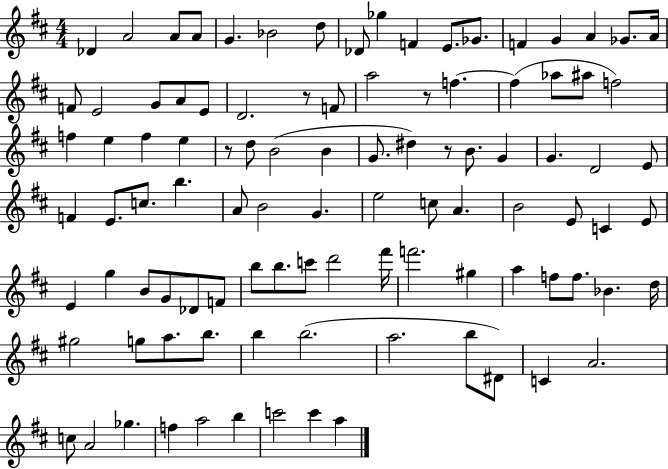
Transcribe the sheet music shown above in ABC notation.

X:1
T:
M:4/4
L:1/8
K:D
_D2 A4 A A | G3 _B4 d | _D _g2 =F2 E3/2 _G3/2 | =F2 G2 A2 _G3/2 A/2 |
=F E4 G A E | D6 z =F | a4 z =f3- | (=f2 _a ^a =f4) |
=f2 e2 =f2 e2 | z d (B4 B2 | G3/2 ^d2) z B3/2 G2 | G3 D4 E |
=F2 E3/2 =c3/2 b3 | A B4 G3 | e4 =c A3 | B4 E =C2 E |
E2 g2 B G _D =F | b b3/2 =c' d'4 f'/2 | =f'6 ^g2 | a2 =f =f3/2 _B3 d/2 |
^g4 =g a3/2 b3/2 | b2 (b6 | a6 b ^D) | =C2 A6 |
=c A4 _g3 | =f2 a4 b2 | =c'4 =c'2 a2 |]